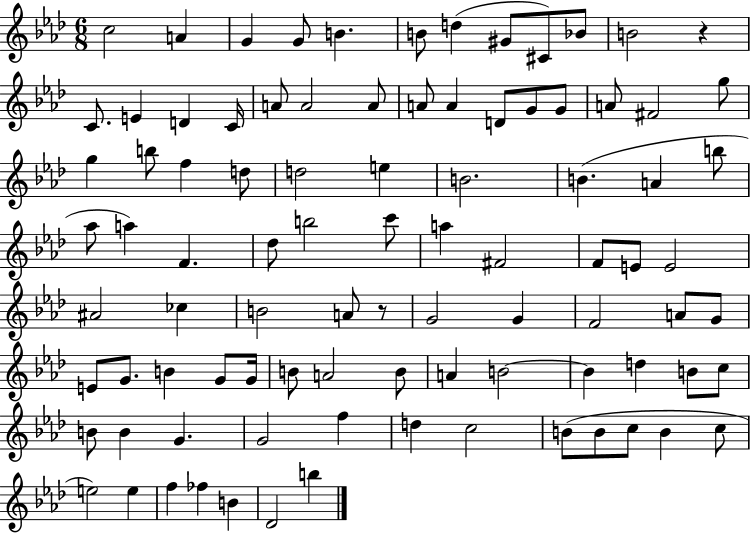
C5/h A4/q G4/q G4/e B4/q. B4/e D5/q G#4/e C#4/e Bb4/e B4/h R/q C4/e. E4/q D4/q C4/s A4/e A4/h A4/e A4/e A4/q D4/e G4/e G4/e A4/e F#4/h G5/e G5/q B5/e F5/q D5/e D5/h E5/q B4/h. B4/q. A4/q B5/e Ab5/e A5/q F4/q. Db5/e B5/h C6/e A5/q F#4/h F4/e E4/e E4/h A#4/h Cb5/q B4/h A4/e R/e G4/h G4/q F4/h A4/e G4/e E4/e G4/e. B4/q G4/e G4/s B4/e A4/h B4/e A4/q B4/h B4/q D5/q B4/e C5/e B4/e B4/q G4/q. G4/h F5/q D5/q C5/h B4/e B4/e C5/e B4/q C5/e E5/h E5/q F5/q Fb5/q B4/q Db4/h B5/q